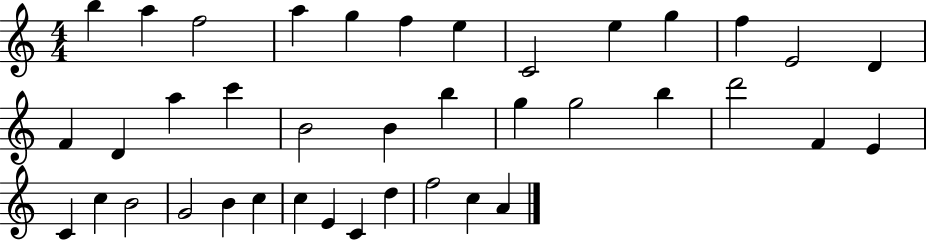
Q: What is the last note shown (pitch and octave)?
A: A4